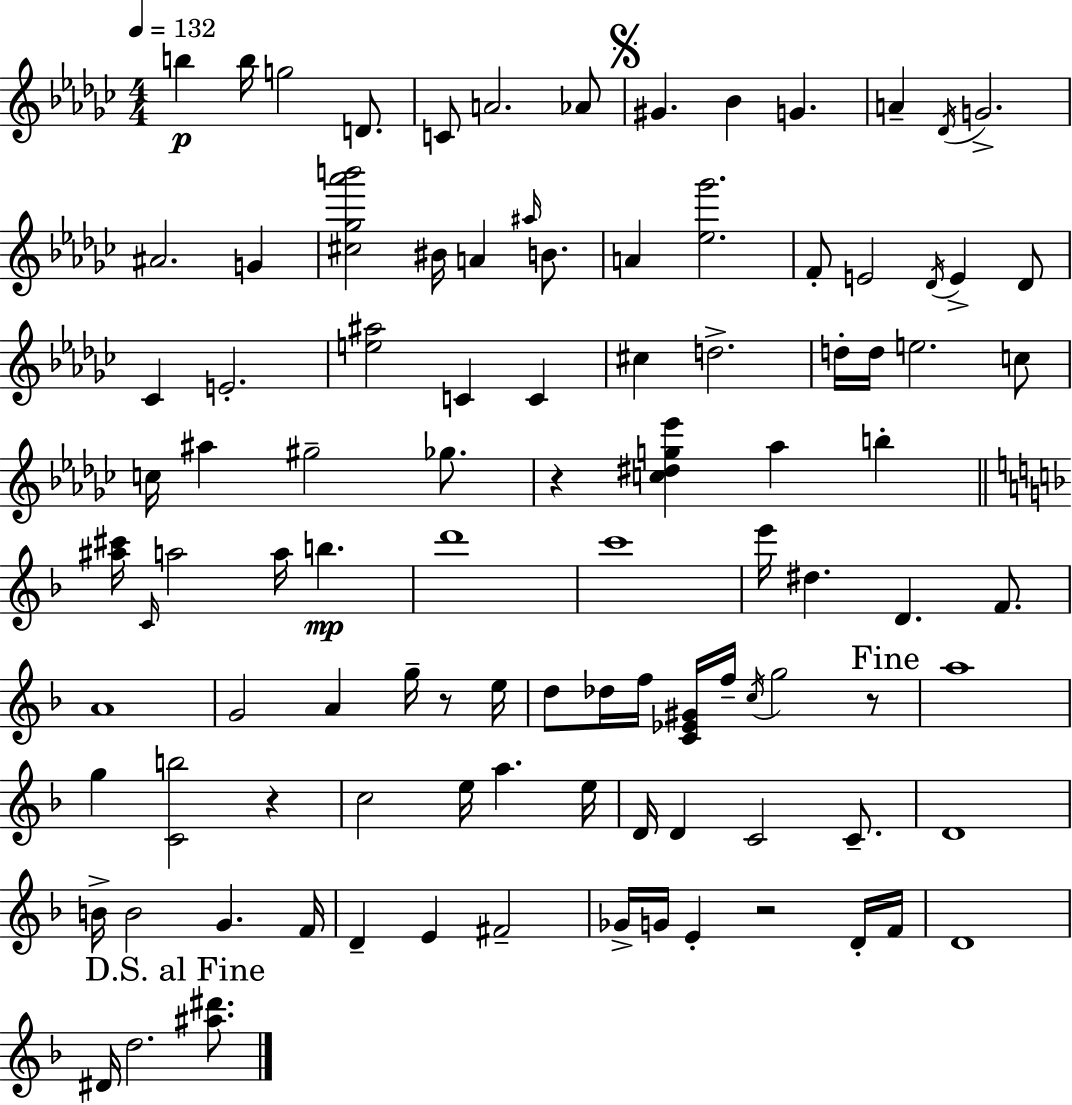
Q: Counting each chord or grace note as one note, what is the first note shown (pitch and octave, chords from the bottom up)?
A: B5